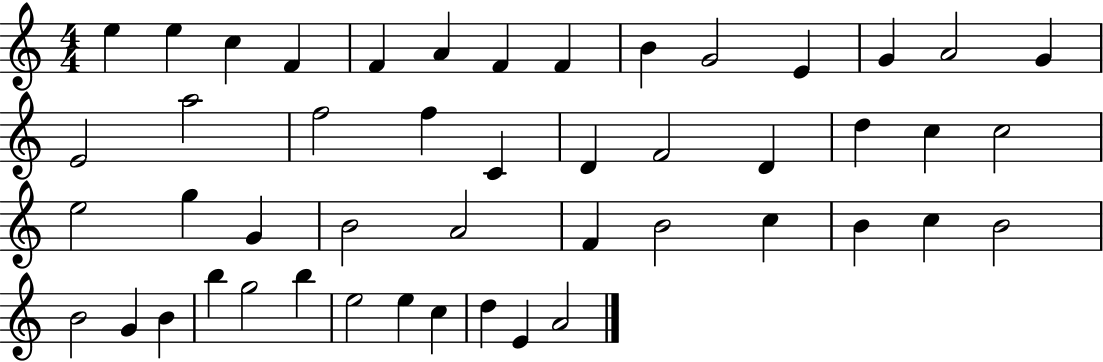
{
  \clef treble
  \numericTimeSignature
  \time 4/4
  \key c \major
  e''4 e''4 c''4 f'4 | f'4 a'4 f'4 f'4 | b'4 g'2 e'4 | g'4 a'2 g'4 | \break e'2 a''2 | f''2 f''4 c'4 | d'4 f'2 d'4 | d''4 c''4 c''2 | \break e''2 g''4 g'4 | b'2 a'2 | f'4 b'2 c''4 | b'4 c''4 b'2 | \break b'2 g'4 b'4 | b''4 g''2 b''4 | e''2 e''4 c''4 | d''4 e'4 a'2 | \break \bar "|."
}